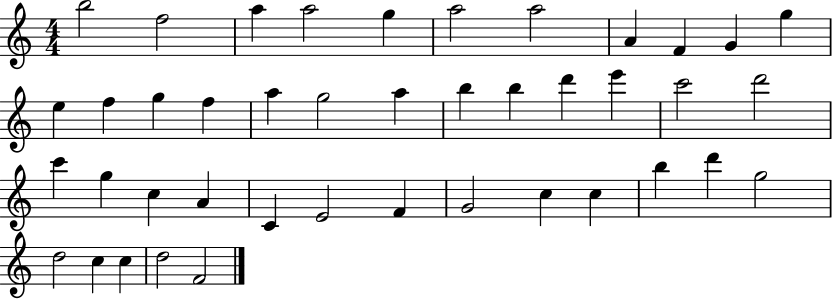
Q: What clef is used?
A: treble